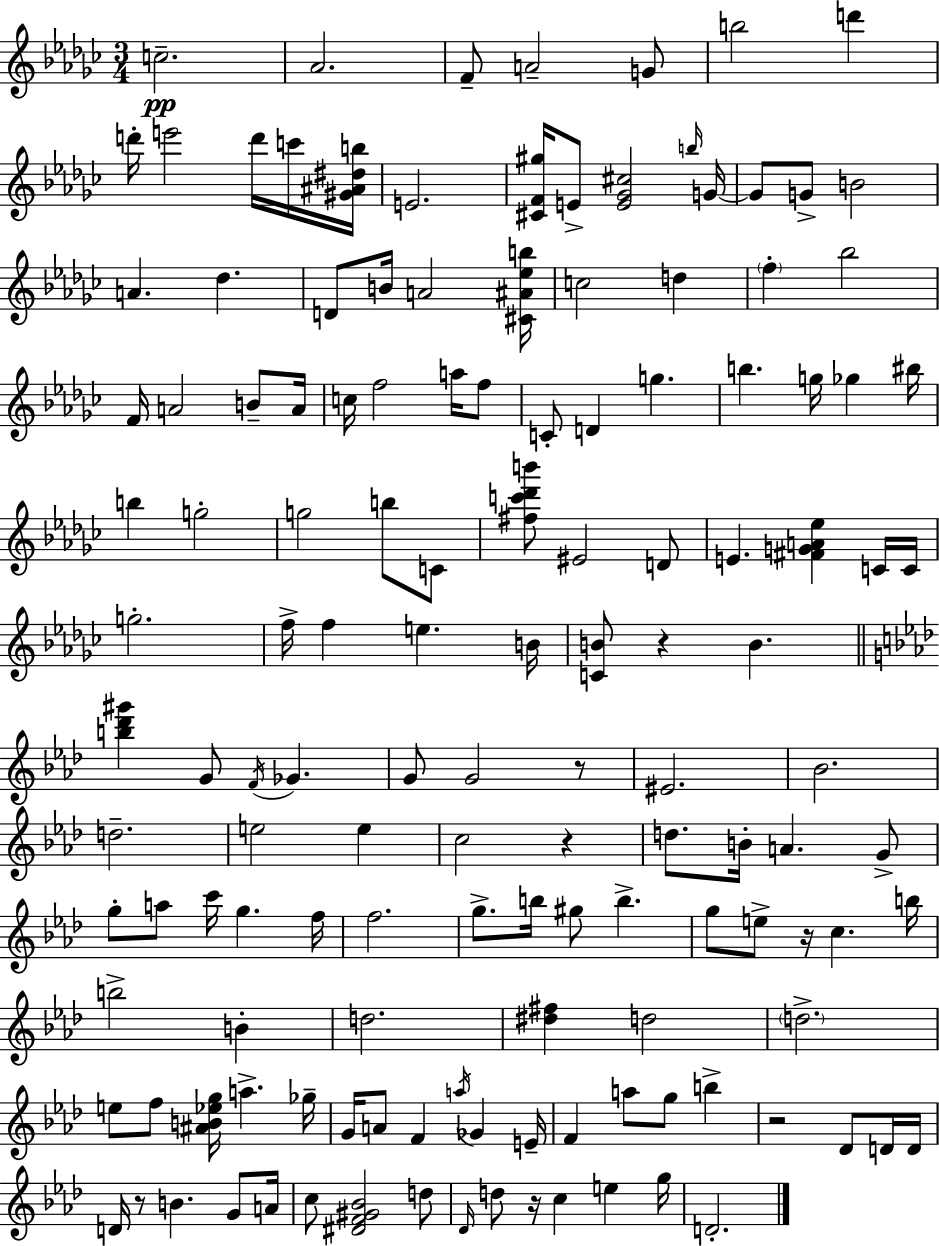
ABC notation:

X:1
T:
M:3/4
L:1/8
K:Ebm
!pp!!tenuto!=c6 | A6 | !tenuto!F !tenuto!=A4 =G | =b4 =d'2 |
.=d'/2 =e'4 =d'/2 =c'/2 [^G^A^d=b]/2 | =E6 | [^CF^g]/2 !accent!=E [=E_G^c]4 {=b/2} =G/2- | =G !accent!=G =B4 |
=A3 d3 | =D =B/2 =A4 [^C^Ae=b]/2 | =c4 =d2 | .f2 b4 |
F/2 =A4 !tenuto!=B =A/2 | =c/2 f4 =a/2 f | .=C =D2 =g3 | =b3 =g/2 _g2 ^b/2 |
=b2 .=g4 | =g4 =b =C | [^f=c'd'=b'] ^E4 =D | =E3 [^F=G=A_e]2 =C/2 =C/2 |
.=g6 | !accent!f/2 f2 =e3 =B/2 | [=C=B] z2 =B3 ||
K:Ab
[=bd'^g']2 =G {/F/2} _G3 | G G4 z | ^E6 | B6 |
!tenuto!=d6 | =e4 =e2 | c4 z2 | =d3/2 .=B/2 =A3 !accent!G |
.g =a c'/2 g3 f/2 | f6 | !accent!g3/2 =b/2 ^g !accent!=b3 | g !accent!=e z/2 c3 =b/2 |
!accent!=b4 .=B2 | =d6 | [^d^f]2 =d4 | !accent!=d6 |
=e f [^A=B_eg]/2 !accent!=a3 !tenuto!_g/2 | G/2 =A F2 {/=a/2} _G2 !tenuto!=E/2 | F2 =a g !accent!=b2 | z4 D =D/2 =D/2 |
=D/2 z =B3 G =A/2 | c [^DF^GB]4 =d | {D/2} =d z/2 c2 =e2 g/2 | .=D6 |]